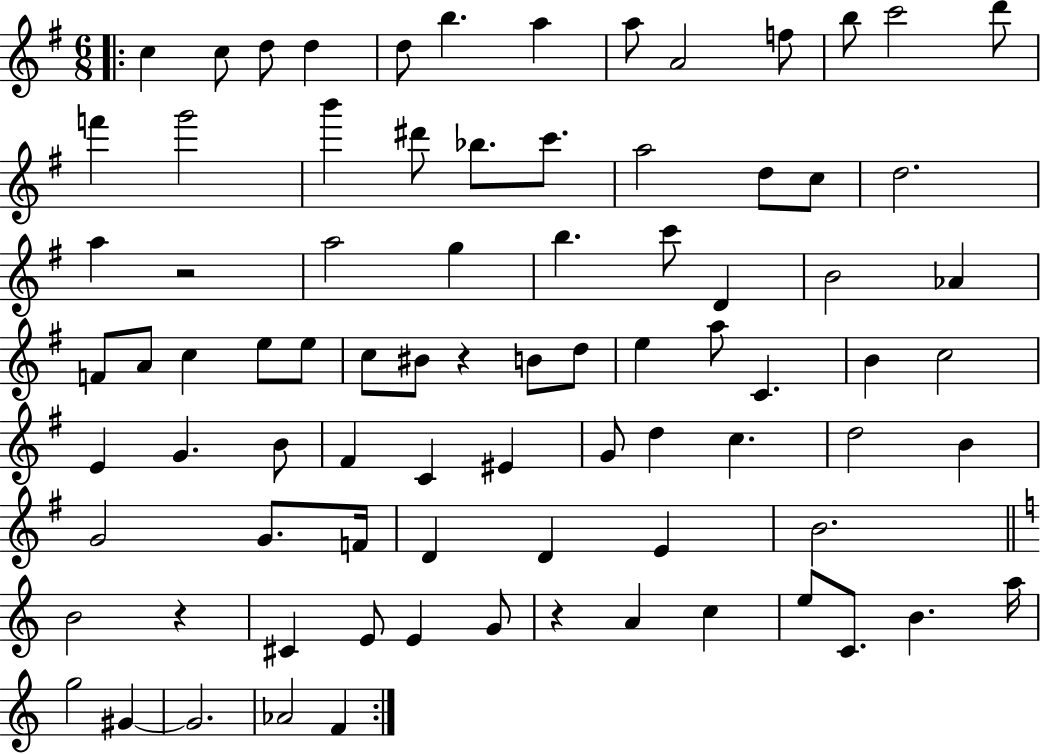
X:1
T:
M:6/8
L:1/8
K:G
|: c2 c d d2 | d b3 a2 | a A4 =f | b c'4 d' |
=f'2 g'4 | b'2 ^d' _b3/2 c'3/2 | a4 d c | d6 |
a2 z4 | a4 g2 | b3 c' D2 | B4 _A2 |
=F A c2 e e | c ^B z2 =B d | e2 a C3 | B2 c4 |
E2 G3 B | F2 C2 ^E2 | G d2 c3 | d4 B2 |
G4 G3/2 =F/2 | D2 D2 E2 | B6 ||
K:Am
B4 z2 | ^C2 E E2 G | z2 A2 c2 | e C3/2 B3 a/2 |
g4 ^G2- | ^G6 | _A4 F2 :|